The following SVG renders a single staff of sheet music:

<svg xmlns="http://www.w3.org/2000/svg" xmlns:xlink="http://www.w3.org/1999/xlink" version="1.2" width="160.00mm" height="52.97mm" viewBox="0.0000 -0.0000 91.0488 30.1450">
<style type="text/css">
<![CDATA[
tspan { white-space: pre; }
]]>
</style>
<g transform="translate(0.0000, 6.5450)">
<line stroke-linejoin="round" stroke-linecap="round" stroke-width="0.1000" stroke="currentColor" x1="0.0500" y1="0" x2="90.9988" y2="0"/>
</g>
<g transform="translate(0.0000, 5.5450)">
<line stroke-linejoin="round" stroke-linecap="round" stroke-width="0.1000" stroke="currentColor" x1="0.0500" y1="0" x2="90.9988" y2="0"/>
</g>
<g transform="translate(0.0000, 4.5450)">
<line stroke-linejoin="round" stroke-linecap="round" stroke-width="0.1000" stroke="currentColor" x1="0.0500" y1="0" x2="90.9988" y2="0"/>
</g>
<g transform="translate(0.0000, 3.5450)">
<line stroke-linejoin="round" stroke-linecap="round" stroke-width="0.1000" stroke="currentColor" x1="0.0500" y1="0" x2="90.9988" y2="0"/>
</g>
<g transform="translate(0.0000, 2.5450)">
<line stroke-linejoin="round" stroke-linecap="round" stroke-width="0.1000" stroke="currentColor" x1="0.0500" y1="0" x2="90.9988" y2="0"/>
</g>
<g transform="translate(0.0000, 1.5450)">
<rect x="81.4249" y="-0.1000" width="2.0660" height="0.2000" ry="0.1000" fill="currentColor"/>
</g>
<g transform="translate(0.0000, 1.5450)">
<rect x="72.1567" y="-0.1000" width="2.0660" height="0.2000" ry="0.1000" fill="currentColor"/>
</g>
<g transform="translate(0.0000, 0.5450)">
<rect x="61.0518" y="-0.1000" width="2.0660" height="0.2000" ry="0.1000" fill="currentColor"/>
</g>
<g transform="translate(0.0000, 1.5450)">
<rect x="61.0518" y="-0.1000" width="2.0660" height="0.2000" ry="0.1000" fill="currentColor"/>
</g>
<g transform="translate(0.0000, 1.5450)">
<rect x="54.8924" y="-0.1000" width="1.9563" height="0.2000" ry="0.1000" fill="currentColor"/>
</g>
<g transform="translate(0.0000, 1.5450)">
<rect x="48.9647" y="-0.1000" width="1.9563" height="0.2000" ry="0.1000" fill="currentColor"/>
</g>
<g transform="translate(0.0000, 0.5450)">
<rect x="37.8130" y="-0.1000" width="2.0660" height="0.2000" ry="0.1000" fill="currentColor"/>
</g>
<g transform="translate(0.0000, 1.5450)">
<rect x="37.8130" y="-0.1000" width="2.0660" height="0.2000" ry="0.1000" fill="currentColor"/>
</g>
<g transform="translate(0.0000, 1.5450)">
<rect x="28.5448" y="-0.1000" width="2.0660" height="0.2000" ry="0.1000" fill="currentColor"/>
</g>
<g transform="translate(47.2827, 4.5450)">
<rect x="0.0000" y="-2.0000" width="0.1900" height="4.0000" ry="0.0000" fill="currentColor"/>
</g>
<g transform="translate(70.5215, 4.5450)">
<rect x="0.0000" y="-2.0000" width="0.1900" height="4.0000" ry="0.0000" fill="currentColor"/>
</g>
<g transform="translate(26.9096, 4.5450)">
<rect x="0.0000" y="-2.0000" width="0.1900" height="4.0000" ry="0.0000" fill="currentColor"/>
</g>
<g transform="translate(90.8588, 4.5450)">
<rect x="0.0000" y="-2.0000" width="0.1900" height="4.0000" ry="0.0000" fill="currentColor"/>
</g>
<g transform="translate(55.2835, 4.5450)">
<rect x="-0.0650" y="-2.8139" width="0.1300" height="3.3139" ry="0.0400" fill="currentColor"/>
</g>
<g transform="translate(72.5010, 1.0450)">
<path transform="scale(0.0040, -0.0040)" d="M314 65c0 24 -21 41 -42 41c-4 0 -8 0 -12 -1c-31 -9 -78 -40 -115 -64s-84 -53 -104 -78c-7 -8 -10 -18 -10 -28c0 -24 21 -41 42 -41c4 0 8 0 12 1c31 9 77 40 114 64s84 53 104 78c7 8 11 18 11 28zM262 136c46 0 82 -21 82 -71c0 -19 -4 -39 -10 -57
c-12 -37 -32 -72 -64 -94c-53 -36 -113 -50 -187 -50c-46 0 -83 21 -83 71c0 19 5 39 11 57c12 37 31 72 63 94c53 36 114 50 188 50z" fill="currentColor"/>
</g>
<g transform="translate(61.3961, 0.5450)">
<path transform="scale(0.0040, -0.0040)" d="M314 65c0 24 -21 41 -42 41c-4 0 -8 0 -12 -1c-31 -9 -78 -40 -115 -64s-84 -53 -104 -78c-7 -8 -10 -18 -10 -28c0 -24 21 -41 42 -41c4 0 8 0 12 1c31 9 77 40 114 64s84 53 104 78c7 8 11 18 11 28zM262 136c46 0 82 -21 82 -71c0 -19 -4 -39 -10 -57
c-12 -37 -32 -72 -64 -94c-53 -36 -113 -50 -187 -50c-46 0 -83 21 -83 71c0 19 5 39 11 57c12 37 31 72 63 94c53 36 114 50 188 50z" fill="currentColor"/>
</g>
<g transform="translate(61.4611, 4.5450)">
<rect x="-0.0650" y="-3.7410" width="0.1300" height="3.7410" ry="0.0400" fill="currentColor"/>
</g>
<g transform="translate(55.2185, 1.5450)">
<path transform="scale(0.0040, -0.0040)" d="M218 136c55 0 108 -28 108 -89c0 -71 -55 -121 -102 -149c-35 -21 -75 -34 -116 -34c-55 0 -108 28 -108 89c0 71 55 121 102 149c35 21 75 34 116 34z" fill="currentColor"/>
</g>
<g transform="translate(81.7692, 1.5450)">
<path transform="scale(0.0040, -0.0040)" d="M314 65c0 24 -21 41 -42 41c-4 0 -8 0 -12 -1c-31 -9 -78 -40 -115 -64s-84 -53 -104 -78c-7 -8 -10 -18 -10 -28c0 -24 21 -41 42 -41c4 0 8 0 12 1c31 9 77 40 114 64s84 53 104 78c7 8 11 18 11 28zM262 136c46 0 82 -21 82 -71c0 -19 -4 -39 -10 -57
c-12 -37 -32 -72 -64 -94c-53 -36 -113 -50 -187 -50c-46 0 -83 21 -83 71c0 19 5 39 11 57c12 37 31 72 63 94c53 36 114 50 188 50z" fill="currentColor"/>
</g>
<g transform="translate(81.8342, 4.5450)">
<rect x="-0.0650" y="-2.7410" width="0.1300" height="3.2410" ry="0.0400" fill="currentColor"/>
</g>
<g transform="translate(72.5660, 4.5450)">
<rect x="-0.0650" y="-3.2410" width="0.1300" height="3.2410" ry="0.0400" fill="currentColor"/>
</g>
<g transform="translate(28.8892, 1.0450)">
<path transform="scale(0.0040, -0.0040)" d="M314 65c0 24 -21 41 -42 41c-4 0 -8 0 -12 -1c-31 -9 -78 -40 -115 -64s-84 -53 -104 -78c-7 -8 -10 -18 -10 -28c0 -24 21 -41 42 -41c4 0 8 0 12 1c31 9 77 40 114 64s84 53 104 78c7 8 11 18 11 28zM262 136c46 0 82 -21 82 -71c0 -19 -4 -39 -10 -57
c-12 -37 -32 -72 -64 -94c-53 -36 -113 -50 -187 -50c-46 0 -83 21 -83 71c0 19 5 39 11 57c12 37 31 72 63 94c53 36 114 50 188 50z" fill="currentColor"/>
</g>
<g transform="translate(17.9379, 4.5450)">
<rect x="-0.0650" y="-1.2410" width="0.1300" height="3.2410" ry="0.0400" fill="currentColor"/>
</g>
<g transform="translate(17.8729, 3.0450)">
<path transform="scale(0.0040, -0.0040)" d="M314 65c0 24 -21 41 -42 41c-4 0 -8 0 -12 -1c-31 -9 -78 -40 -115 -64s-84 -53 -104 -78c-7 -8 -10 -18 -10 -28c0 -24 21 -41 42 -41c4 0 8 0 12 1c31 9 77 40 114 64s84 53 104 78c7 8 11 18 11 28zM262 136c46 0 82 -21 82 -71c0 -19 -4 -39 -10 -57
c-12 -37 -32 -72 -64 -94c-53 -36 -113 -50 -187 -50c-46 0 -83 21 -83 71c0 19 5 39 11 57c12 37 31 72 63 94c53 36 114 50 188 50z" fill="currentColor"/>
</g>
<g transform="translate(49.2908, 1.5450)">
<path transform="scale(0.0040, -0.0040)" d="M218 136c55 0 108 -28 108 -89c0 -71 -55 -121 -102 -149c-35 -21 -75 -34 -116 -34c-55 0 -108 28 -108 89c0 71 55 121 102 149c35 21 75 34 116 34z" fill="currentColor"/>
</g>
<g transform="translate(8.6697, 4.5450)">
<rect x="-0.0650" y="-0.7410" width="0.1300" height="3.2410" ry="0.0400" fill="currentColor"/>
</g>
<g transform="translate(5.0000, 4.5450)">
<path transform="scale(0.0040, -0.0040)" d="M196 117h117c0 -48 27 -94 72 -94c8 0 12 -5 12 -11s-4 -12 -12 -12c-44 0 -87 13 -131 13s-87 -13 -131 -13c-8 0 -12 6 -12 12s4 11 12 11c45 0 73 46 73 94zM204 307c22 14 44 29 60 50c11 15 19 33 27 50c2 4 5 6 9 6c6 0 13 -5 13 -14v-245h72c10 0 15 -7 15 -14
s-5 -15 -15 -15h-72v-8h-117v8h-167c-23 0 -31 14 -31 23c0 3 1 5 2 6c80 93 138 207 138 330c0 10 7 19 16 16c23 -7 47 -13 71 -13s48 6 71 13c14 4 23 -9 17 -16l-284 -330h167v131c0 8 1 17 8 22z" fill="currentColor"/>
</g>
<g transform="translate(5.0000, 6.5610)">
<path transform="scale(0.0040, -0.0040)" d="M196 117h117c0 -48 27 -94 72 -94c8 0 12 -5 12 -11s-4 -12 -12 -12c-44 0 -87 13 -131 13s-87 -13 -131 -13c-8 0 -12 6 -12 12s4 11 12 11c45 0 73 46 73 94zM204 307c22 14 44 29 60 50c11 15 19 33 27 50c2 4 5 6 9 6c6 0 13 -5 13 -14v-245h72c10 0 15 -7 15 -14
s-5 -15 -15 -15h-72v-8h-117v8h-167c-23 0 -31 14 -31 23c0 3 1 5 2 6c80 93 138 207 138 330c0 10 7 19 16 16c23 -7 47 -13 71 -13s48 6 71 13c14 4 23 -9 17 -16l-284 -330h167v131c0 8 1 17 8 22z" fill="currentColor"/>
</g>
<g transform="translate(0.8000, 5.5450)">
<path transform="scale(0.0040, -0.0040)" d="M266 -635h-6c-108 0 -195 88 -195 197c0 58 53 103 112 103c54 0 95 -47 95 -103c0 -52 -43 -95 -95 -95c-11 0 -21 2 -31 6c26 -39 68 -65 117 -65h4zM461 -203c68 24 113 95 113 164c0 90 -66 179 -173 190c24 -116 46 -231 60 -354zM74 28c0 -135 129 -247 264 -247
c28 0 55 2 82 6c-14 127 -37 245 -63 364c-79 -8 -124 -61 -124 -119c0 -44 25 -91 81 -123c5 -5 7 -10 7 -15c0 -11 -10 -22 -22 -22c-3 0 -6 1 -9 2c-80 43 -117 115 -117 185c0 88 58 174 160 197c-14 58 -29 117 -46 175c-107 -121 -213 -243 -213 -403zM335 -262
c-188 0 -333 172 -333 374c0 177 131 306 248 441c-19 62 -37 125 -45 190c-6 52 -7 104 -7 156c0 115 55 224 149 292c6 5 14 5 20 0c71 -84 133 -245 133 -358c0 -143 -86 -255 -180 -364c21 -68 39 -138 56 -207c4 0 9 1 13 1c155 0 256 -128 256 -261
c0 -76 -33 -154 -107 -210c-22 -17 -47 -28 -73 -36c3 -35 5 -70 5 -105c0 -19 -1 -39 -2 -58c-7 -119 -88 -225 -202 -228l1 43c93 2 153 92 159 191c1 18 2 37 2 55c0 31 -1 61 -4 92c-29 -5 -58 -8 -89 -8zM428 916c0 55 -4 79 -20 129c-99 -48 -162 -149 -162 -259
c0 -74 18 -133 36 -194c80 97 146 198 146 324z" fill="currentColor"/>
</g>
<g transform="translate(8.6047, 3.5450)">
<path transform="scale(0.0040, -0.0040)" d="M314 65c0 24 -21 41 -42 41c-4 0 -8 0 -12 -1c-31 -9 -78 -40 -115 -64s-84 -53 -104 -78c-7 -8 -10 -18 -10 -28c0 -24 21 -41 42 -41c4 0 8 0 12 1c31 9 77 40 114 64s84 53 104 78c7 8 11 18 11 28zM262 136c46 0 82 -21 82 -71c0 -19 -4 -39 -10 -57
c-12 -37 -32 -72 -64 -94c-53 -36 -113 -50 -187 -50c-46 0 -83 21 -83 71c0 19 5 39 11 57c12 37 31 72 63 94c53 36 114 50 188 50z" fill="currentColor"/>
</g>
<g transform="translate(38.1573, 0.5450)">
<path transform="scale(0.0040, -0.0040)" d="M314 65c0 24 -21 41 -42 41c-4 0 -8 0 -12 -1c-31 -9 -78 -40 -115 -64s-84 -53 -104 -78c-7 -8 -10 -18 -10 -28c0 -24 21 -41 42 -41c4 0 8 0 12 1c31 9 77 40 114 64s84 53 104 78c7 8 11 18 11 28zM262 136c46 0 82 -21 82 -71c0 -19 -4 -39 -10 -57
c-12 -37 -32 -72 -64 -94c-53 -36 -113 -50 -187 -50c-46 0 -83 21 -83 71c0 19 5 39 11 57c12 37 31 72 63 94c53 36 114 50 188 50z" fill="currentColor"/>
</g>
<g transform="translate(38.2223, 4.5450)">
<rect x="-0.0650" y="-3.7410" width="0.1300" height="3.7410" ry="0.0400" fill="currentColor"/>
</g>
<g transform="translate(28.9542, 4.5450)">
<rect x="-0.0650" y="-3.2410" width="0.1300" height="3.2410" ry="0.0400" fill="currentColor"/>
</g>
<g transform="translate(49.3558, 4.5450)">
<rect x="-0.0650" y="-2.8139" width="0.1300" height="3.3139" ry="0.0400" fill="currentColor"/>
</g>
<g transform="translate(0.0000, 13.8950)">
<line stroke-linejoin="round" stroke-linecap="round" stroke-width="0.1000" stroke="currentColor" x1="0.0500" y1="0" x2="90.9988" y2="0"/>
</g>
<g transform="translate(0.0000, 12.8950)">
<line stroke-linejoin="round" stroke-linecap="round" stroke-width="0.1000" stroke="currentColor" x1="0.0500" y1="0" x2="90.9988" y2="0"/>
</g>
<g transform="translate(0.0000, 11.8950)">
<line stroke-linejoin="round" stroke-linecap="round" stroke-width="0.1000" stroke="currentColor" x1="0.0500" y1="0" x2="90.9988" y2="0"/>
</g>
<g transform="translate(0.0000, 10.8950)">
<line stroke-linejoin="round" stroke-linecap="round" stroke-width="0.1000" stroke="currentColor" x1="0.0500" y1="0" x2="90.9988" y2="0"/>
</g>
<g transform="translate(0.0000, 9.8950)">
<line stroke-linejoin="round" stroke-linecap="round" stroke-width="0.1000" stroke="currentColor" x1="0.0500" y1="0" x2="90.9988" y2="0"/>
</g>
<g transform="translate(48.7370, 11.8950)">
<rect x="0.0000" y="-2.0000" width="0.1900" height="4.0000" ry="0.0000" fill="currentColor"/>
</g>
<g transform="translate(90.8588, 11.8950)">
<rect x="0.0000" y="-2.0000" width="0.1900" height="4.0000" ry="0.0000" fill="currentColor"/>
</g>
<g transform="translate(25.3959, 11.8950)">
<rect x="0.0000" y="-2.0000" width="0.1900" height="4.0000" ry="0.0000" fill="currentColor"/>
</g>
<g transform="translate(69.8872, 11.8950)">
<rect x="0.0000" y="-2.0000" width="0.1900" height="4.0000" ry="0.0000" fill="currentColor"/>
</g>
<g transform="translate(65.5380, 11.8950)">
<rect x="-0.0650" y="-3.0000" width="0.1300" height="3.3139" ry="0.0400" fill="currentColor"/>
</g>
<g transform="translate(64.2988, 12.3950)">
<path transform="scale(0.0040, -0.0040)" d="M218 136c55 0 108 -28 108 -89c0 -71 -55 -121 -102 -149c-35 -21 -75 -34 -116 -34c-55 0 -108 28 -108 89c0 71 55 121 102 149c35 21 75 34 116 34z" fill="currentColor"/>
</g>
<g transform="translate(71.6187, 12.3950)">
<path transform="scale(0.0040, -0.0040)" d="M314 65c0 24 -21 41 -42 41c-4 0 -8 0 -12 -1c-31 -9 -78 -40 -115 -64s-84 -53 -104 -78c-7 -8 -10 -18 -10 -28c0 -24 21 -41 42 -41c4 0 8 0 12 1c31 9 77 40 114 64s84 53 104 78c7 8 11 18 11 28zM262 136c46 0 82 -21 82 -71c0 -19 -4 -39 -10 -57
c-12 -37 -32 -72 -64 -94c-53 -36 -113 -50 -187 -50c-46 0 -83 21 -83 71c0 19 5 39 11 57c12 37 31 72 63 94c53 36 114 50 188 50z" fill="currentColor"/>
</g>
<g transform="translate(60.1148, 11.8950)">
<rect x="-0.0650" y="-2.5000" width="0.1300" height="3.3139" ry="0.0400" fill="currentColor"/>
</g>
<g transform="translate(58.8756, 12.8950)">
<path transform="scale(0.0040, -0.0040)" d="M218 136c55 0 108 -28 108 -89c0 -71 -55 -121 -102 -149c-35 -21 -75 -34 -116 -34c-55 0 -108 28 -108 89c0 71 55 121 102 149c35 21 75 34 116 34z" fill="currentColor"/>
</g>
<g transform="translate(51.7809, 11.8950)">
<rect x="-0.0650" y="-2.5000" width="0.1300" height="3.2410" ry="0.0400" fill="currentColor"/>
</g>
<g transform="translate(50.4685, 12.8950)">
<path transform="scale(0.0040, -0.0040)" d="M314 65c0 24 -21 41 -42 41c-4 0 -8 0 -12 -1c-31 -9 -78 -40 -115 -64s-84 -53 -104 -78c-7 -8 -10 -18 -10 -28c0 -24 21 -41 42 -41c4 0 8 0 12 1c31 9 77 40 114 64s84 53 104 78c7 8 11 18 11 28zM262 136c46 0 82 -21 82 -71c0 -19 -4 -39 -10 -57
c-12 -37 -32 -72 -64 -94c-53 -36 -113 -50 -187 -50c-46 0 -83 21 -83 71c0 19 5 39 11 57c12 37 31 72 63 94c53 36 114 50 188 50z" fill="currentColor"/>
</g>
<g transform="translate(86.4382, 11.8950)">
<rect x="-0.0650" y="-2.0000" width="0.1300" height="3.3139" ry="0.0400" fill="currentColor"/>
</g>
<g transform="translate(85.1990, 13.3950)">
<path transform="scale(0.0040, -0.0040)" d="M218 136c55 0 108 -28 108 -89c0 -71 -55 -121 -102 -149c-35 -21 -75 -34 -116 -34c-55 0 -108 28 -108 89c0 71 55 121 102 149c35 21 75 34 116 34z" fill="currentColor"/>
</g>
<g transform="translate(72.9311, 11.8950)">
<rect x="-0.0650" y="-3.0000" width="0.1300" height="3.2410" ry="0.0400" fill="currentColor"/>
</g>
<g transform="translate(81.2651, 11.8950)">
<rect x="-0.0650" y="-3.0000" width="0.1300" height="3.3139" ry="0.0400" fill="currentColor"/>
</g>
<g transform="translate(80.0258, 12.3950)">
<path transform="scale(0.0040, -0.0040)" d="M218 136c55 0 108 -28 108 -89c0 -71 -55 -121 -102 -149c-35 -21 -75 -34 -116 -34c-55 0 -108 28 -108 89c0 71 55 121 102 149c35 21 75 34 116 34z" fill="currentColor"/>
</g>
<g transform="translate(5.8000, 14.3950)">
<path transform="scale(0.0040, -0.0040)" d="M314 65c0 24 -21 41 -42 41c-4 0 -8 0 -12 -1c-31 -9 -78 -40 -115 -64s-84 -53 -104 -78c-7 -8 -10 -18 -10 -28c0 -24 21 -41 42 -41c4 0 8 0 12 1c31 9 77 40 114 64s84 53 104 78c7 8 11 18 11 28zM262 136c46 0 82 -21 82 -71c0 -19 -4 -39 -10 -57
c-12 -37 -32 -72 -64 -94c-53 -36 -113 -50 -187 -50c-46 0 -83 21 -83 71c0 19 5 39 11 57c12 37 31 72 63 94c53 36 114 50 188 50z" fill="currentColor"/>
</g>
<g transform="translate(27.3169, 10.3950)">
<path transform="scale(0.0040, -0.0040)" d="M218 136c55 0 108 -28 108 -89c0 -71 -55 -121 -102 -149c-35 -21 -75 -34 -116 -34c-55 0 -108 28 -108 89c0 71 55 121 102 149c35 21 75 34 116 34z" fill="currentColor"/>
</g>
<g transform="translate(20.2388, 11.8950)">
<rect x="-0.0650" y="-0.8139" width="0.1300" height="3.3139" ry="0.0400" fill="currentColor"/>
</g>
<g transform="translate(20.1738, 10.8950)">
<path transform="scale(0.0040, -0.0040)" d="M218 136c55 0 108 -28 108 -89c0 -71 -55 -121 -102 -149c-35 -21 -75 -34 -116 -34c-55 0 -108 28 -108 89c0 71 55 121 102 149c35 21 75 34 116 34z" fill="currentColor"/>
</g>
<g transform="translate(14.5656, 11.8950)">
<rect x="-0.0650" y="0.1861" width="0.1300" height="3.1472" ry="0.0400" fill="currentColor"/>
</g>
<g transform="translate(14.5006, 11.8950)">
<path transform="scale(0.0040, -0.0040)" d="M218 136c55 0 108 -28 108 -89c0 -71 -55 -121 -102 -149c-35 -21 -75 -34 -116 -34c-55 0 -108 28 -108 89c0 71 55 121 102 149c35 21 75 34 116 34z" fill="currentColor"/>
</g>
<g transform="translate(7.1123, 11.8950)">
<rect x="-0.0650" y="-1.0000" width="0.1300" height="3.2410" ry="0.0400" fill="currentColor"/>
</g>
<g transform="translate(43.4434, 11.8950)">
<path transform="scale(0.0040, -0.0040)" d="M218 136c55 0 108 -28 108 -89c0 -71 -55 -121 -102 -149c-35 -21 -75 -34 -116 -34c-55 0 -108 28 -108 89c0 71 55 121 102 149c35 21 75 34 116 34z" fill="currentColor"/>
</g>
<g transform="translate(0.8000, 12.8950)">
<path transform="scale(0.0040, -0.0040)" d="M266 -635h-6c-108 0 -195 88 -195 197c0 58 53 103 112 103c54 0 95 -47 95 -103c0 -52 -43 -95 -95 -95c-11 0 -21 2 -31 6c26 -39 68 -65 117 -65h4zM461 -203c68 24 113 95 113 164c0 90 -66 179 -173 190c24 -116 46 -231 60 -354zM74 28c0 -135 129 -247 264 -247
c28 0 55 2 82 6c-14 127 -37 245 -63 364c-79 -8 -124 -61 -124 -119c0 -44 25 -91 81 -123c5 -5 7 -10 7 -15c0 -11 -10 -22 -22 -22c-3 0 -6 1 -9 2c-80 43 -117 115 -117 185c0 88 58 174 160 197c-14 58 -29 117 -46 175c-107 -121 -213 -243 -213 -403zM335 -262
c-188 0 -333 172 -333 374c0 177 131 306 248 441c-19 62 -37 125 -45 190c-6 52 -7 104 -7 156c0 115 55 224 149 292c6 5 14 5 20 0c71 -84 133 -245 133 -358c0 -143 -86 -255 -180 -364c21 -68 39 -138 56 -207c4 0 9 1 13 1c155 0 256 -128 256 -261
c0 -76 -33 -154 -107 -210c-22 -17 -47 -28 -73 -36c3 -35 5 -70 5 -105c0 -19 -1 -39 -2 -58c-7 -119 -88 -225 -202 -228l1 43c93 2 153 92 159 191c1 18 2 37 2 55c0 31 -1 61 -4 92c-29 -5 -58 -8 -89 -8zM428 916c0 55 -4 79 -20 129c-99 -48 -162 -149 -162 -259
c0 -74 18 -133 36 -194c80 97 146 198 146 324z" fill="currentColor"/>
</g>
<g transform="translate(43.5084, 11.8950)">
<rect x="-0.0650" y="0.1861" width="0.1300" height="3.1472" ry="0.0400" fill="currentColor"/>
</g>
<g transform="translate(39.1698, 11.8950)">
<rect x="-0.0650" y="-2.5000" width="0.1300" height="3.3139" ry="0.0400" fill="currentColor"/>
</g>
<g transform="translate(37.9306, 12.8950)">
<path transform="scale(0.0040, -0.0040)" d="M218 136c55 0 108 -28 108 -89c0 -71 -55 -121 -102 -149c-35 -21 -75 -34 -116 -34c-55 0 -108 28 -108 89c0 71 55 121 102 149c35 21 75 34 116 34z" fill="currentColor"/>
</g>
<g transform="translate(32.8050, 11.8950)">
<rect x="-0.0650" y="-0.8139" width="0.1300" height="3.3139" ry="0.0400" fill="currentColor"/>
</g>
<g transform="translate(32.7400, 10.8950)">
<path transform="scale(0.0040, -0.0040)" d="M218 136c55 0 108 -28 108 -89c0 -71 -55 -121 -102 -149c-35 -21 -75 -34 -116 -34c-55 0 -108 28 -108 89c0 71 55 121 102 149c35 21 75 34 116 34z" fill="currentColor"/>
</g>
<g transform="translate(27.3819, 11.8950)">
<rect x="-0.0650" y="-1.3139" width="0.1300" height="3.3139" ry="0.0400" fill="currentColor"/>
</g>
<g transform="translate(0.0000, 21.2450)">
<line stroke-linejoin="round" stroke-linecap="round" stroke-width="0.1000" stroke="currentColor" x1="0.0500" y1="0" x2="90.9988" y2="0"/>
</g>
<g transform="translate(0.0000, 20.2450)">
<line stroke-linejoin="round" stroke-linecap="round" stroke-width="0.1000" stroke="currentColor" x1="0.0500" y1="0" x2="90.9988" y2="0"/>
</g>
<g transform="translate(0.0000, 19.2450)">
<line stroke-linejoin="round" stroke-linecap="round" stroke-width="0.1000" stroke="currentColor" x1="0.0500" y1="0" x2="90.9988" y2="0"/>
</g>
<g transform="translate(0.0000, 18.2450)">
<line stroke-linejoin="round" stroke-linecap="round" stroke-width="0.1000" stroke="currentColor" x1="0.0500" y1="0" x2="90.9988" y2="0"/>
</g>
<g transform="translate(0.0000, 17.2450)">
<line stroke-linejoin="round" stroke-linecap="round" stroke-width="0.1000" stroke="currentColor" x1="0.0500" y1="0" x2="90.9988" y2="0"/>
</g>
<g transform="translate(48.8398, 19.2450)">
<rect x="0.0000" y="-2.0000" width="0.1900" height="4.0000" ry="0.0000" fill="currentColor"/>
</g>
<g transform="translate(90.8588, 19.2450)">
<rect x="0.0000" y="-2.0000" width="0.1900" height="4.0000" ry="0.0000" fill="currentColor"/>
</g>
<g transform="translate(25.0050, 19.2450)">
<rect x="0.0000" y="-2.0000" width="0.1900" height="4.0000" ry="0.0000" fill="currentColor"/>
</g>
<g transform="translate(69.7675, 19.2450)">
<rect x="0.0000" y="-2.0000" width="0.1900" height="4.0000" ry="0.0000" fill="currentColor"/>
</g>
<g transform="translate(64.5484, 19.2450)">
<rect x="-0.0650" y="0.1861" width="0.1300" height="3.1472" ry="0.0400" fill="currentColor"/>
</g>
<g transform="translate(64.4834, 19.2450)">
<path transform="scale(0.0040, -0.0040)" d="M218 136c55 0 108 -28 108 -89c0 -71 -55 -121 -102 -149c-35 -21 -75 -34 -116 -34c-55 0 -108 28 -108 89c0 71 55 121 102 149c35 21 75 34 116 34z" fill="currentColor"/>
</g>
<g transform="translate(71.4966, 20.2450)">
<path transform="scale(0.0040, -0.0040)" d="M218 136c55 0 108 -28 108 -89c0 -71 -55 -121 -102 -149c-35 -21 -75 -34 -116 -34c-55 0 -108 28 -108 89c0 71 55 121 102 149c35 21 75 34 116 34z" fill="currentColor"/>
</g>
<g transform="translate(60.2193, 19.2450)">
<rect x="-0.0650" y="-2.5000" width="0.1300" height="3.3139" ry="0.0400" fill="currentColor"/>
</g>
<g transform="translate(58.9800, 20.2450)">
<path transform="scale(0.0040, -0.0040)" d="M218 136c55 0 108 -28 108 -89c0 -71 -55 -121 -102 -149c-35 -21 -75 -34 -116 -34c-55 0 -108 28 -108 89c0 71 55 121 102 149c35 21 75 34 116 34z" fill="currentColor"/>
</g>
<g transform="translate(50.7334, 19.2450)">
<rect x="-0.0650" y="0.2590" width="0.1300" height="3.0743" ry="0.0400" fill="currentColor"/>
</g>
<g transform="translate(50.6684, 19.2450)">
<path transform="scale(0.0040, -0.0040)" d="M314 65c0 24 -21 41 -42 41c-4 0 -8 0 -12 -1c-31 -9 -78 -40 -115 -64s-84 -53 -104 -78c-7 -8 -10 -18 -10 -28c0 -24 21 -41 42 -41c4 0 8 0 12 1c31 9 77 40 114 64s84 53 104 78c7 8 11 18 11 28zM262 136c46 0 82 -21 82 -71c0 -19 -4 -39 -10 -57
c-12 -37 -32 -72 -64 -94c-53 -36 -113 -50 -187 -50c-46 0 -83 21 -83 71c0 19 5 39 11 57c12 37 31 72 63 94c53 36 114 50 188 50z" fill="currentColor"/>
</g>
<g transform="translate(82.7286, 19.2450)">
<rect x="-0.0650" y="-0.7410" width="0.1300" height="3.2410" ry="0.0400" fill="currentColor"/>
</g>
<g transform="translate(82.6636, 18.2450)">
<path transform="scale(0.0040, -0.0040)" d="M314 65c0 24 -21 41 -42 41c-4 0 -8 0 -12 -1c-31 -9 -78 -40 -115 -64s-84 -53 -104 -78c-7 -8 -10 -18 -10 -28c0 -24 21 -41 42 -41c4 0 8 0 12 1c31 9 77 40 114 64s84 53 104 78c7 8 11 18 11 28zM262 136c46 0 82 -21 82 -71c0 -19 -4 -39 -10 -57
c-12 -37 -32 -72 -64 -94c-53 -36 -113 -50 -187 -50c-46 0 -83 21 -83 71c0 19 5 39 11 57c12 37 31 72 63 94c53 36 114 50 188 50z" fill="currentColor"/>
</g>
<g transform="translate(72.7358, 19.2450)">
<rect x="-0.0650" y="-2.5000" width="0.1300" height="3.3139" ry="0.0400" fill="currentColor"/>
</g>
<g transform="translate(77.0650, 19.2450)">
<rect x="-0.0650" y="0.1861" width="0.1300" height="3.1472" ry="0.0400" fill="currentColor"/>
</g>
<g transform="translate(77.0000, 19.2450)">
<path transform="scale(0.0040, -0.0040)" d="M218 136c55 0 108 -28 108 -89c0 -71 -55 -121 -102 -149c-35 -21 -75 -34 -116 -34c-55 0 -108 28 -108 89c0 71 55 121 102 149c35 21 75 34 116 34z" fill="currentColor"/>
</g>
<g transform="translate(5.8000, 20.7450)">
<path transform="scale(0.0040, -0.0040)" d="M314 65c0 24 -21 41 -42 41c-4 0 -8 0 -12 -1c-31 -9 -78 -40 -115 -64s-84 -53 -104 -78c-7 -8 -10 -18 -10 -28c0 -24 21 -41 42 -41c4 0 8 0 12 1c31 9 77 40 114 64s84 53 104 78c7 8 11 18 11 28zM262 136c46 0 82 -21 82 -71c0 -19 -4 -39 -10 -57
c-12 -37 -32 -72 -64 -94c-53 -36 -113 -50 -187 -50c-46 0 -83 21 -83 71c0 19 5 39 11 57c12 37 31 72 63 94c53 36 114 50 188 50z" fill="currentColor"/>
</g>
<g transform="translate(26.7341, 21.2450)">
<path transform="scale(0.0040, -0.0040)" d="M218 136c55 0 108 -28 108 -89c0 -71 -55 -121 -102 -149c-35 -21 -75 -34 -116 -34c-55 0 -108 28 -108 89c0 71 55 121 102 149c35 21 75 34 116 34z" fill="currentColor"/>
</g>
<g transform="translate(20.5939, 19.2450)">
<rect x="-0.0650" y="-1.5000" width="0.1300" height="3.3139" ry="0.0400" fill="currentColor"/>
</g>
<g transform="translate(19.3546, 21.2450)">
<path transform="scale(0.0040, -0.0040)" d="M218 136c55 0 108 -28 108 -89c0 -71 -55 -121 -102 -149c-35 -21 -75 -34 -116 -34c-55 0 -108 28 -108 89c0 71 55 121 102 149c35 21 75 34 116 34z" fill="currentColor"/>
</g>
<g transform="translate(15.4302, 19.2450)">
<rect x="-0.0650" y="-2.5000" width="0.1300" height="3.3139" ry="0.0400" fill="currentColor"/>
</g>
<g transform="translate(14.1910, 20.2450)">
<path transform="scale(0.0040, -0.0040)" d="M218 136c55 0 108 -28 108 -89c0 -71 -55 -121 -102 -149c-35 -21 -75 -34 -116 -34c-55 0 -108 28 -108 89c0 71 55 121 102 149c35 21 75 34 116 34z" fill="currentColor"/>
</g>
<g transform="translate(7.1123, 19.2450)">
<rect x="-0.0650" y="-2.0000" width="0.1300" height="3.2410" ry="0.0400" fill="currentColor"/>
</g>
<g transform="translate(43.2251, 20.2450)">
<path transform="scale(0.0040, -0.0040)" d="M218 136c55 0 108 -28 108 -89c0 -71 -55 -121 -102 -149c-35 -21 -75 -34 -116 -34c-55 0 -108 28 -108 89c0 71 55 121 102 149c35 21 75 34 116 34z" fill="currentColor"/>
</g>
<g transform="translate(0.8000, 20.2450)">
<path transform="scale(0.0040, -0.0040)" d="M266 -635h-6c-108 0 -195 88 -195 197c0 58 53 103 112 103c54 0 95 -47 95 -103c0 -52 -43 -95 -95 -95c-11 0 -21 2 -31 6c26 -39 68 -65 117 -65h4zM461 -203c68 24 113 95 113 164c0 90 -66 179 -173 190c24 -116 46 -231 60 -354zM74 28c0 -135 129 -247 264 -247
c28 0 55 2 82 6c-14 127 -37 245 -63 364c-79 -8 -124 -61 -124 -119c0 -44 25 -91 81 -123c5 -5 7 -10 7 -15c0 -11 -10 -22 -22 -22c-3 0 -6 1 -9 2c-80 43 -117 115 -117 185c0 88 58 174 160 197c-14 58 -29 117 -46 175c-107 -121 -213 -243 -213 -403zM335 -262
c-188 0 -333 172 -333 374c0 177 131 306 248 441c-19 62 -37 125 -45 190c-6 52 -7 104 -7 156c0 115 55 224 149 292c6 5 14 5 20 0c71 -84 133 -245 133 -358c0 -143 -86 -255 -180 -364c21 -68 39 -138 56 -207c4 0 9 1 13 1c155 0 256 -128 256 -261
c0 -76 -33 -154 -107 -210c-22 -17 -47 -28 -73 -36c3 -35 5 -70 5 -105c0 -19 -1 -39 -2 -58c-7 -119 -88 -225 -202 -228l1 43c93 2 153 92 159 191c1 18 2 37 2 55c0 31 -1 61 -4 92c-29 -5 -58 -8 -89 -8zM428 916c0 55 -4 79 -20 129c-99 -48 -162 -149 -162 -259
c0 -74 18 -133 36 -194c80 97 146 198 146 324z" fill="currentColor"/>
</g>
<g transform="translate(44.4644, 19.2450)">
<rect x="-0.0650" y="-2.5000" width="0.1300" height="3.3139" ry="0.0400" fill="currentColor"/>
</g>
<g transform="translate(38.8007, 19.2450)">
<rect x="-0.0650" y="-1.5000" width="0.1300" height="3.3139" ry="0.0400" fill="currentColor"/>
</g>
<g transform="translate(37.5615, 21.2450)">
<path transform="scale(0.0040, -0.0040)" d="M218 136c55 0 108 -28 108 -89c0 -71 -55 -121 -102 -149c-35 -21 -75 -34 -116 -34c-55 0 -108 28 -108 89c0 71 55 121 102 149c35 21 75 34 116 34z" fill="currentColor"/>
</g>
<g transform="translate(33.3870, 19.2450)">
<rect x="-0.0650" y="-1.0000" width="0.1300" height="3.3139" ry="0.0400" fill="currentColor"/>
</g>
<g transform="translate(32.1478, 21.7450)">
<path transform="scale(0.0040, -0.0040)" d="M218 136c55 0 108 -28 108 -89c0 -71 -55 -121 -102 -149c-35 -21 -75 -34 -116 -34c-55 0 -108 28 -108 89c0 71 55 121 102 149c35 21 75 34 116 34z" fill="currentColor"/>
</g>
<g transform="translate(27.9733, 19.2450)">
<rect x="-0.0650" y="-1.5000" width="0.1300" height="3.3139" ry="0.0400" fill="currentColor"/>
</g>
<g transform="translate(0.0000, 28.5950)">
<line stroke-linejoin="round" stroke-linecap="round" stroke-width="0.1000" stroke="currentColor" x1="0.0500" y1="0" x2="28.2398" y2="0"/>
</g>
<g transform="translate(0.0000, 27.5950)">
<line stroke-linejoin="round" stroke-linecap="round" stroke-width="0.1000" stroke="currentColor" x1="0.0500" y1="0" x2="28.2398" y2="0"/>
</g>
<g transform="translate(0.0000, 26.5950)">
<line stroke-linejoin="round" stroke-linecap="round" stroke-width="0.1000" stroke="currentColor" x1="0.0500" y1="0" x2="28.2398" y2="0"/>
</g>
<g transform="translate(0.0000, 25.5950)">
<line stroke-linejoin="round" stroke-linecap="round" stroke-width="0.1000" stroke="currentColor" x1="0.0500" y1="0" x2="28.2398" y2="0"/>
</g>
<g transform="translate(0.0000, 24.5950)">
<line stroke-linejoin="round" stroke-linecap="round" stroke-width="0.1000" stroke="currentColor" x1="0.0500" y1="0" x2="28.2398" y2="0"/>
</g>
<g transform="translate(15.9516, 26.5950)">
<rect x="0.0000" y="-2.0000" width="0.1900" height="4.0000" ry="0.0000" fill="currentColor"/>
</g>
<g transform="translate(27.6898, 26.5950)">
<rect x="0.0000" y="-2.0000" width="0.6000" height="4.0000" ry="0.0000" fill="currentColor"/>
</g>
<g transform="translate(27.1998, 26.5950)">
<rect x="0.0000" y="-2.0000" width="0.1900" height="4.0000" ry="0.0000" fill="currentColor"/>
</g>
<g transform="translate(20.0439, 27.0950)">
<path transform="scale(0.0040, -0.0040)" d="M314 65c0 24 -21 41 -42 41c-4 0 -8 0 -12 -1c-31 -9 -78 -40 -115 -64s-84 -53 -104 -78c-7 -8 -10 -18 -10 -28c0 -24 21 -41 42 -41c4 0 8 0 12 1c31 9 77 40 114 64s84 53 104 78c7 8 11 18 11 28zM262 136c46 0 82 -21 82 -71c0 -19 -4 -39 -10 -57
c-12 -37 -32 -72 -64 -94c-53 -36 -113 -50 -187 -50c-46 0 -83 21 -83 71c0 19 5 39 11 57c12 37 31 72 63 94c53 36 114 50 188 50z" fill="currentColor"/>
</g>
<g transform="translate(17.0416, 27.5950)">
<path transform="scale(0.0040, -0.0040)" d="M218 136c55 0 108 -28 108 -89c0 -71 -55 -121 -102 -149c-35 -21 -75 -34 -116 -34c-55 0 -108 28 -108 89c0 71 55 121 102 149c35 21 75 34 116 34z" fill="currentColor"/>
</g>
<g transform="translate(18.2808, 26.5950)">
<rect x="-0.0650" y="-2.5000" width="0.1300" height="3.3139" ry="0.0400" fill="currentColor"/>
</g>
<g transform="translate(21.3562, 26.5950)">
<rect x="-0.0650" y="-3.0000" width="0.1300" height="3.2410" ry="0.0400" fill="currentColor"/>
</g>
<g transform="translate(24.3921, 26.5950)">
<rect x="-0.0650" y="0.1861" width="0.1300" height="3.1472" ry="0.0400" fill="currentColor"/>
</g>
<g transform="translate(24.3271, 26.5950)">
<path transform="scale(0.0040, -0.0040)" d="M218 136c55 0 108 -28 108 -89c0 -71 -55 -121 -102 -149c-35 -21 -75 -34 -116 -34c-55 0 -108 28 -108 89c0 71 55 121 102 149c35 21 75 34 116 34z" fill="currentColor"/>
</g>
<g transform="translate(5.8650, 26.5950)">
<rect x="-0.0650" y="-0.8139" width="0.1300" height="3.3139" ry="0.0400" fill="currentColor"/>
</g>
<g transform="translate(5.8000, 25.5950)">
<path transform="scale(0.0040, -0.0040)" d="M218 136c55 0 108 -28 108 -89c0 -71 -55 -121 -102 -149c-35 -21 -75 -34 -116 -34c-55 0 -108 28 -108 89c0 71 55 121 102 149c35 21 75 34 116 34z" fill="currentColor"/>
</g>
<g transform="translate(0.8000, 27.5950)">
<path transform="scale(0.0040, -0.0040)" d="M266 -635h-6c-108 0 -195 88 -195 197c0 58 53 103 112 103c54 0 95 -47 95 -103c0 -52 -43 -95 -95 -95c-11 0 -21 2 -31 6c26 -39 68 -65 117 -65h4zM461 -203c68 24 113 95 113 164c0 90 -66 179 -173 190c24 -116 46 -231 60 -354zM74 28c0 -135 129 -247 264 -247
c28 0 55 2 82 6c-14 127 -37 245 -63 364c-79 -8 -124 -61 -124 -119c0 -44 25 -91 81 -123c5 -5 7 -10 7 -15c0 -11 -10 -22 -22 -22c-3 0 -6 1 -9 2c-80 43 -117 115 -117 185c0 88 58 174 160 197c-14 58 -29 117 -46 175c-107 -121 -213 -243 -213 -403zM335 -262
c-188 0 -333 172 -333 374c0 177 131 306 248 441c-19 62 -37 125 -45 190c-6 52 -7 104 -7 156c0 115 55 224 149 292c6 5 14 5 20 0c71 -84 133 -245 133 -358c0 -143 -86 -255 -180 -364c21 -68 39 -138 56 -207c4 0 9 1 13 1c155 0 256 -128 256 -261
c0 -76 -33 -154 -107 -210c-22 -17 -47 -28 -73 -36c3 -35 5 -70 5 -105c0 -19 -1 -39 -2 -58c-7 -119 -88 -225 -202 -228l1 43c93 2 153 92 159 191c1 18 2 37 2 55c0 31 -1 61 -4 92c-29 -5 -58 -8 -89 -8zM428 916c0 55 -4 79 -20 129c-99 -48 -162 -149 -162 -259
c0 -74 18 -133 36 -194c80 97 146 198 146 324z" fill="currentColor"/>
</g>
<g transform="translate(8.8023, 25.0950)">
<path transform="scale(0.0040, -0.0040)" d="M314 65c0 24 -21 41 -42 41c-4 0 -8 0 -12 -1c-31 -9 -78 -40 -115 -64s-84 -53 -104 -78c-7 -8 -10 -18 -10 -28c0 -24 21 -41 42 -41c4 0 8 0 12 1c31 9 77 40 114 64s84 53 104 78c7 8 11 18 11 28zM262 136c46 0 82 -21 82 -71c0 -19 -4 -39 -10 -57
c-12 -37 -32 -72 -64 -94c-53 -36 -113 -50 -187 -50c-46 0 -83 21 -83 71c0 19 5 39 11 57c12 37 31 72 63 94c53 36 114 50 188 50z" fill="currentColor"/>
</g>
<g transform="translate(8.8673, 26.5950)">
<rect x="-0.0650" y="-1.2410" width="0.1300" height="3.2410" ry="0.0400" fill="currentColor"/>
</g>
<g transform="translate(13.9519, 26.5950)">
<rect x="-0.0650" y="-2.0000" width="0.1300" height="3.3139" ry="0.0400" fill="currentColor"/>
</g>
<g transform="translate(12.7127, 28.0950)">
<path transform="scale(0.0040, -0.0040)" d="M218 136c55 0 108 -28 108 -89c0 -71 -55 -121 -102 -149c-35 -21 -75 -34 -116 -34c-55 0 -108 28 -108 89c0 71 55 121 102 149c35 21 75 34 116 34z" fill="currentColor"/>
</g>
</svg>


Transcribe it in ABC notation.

X:1
T:
M:4/4
L:1/8
K:C
d4 e4 | b4 c'4 | a2 a2 c'4 | b4 a4 |
D4 B2 d2 | e2 d2 G2 B2 | G4 G2 A2 | A4 A2 F2 |
F4 G2 E2 | E2 D2 E2 G2 | B4 G2 B2 | G2 B2 d4 |
d2 e4 F2 | G2 A4 B2 |]